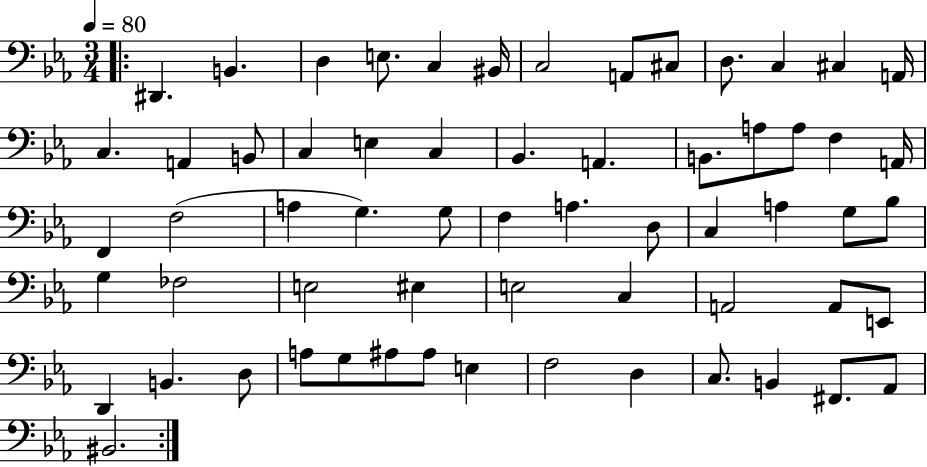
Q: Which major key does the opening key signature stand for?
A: Eb major